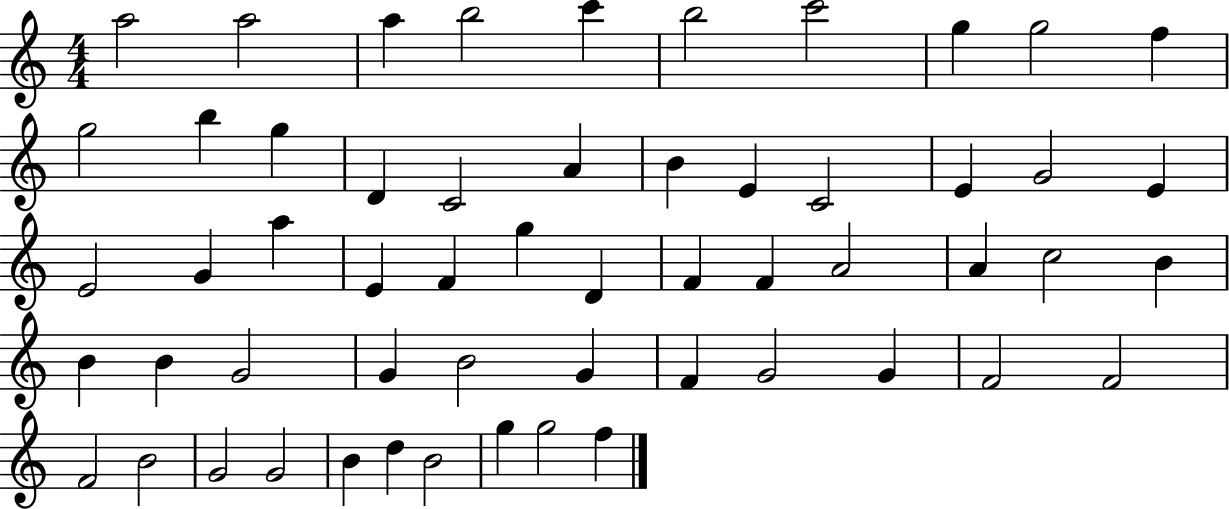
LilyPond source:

{
  \clef treble
  \numericTimeSignature
  \time 4/4
  \key c \major
  a''2 a''2 | a''4 b''2 c'''4 | b''2 c'''2 | g''4 g''2 f''4 | \break g''2 b''4 g''4 | d'4 c'2 a'4 | b'4 e'4 c'2 | e'4 g'2 e'4 | \break e'2 g'4 a''4 | e'4 f'4 g''4 d'4 | f'4 f'4 a'2 | a'4 c''2 b'4 | \break b'4 b'4 g'2 | g'4 b'2 g'4 | f'4 g'2 g'4 | f'2 f'2 | \break f'2 b'2 | g'2 g'2 | b'4 d''4 b'2 | g''4 g''2 f''4 | \break \bar "|."
}